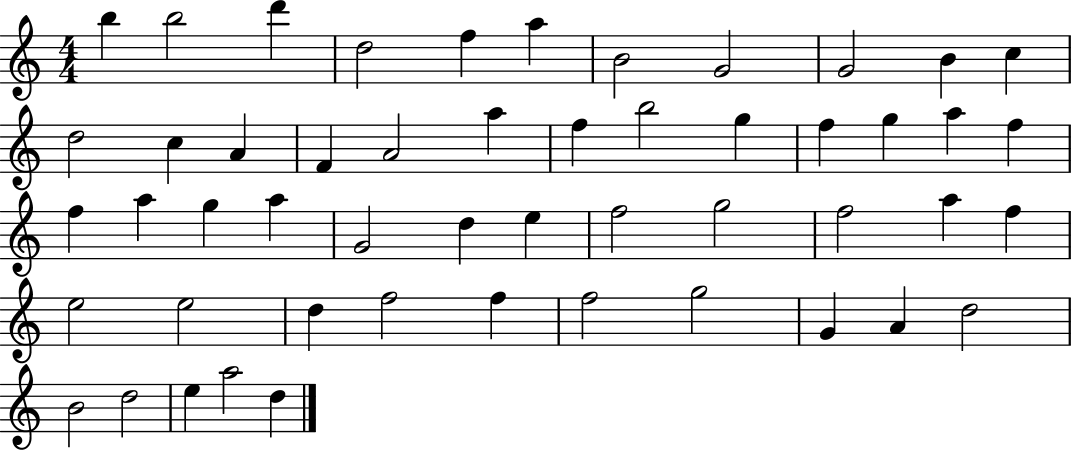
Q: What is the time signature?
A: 4/4